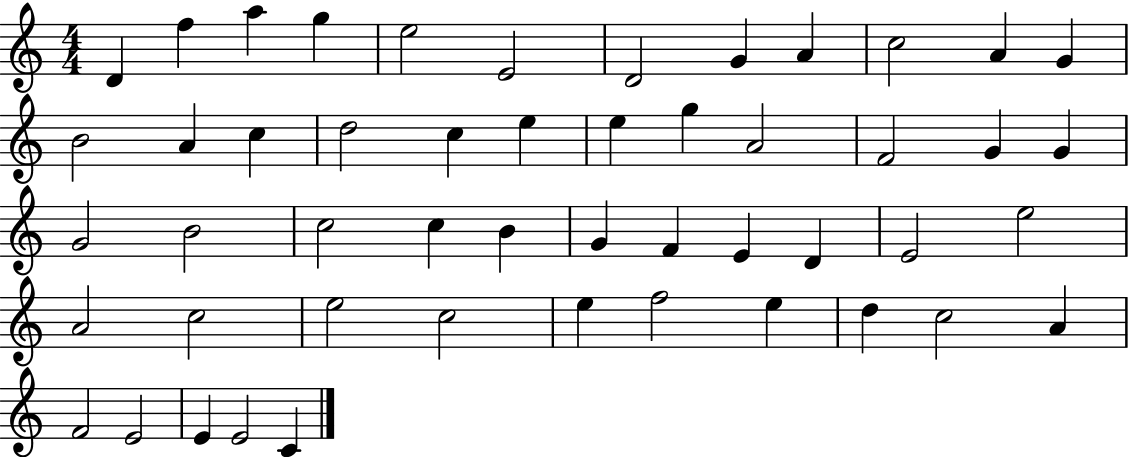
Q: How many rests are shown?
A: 0